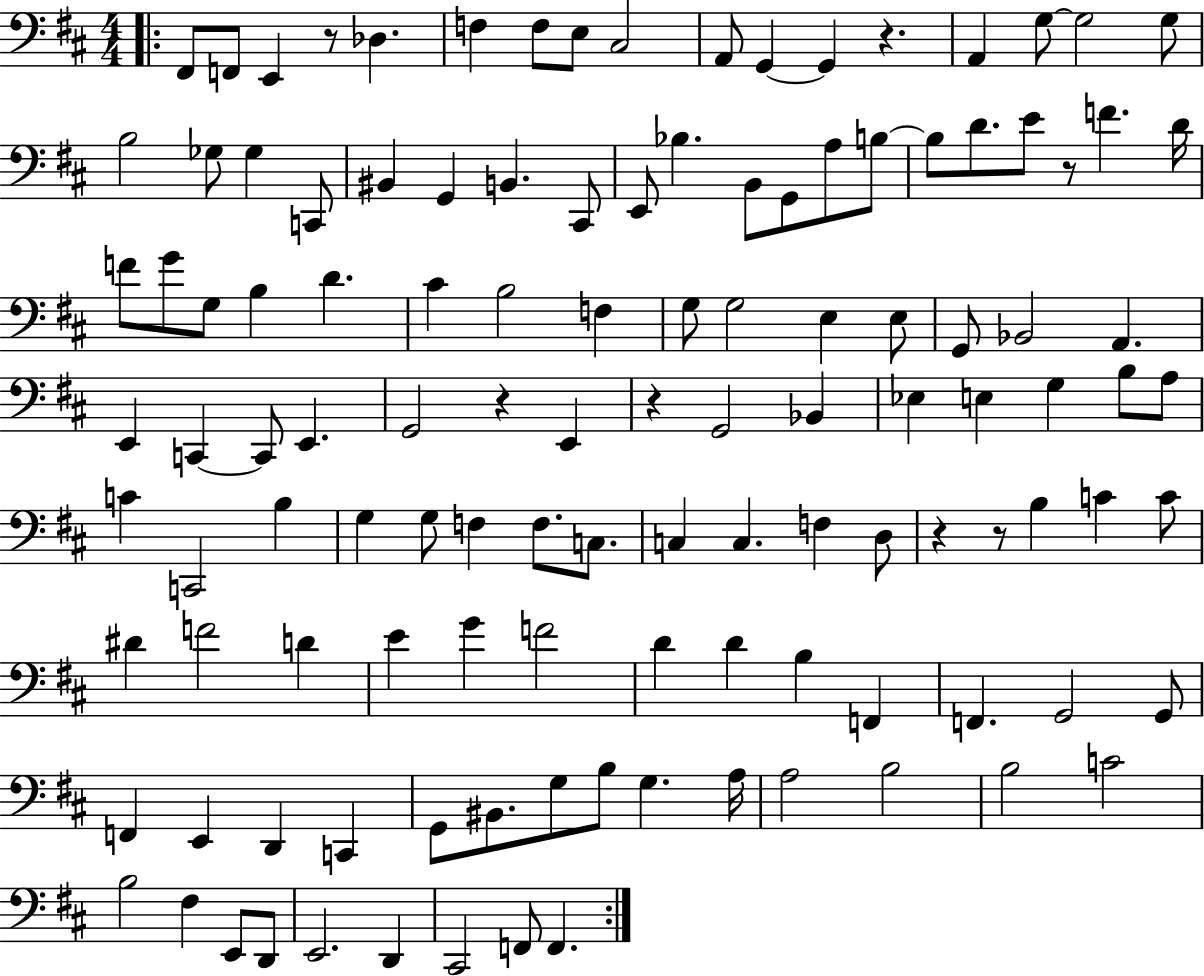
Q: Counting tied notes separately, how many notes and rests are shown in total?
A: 120